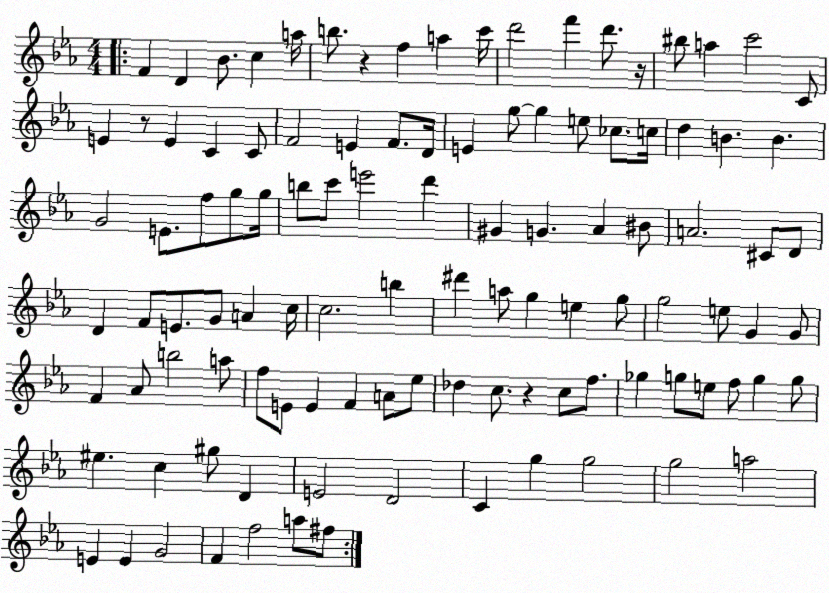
X:1
T:
M:4/4
L:1/8
K:Eb
|: F2 D2 B3/2 c2 =a/2 | =b3/2 z2 f2 =a2 c'/2 | d'4 f'2 d'3/2 z/2 | ^b =a2 c'4 C |
=E2 z =E2 C2 C | F4 =E2 F3/2 D/2 | =E2 g- g2 =e _c3/2 =c/2 | d2 =B3 =B3 |
G4 =E3/2 f g g/2 | =b c' =e'4 d'2 | ^G2 =G3 A2 ^B | =A6 ^C D |
D2 F =E3/2 G =A2 c/2 | c6 =b2 | ^d'2 =a g2 =e2 g | g4 =e G2 G |
F2 A =b4 =a | f =E =E2 F2 =A _e | _d2 c3/2 z2 c f3/2 | _g2 =g =e f =g2 =g |
^e3 c2 ^g D2 | =E4 D4 | C2 g2 g4 | g4 =a4 |
=E2 =E2 G4 | F2 f4 =a ^f :|